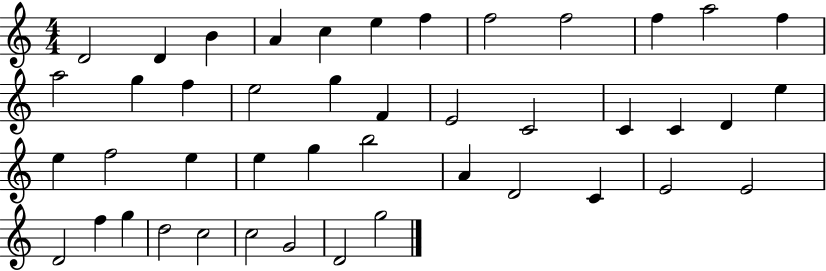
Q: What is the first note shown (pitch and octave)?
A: D4